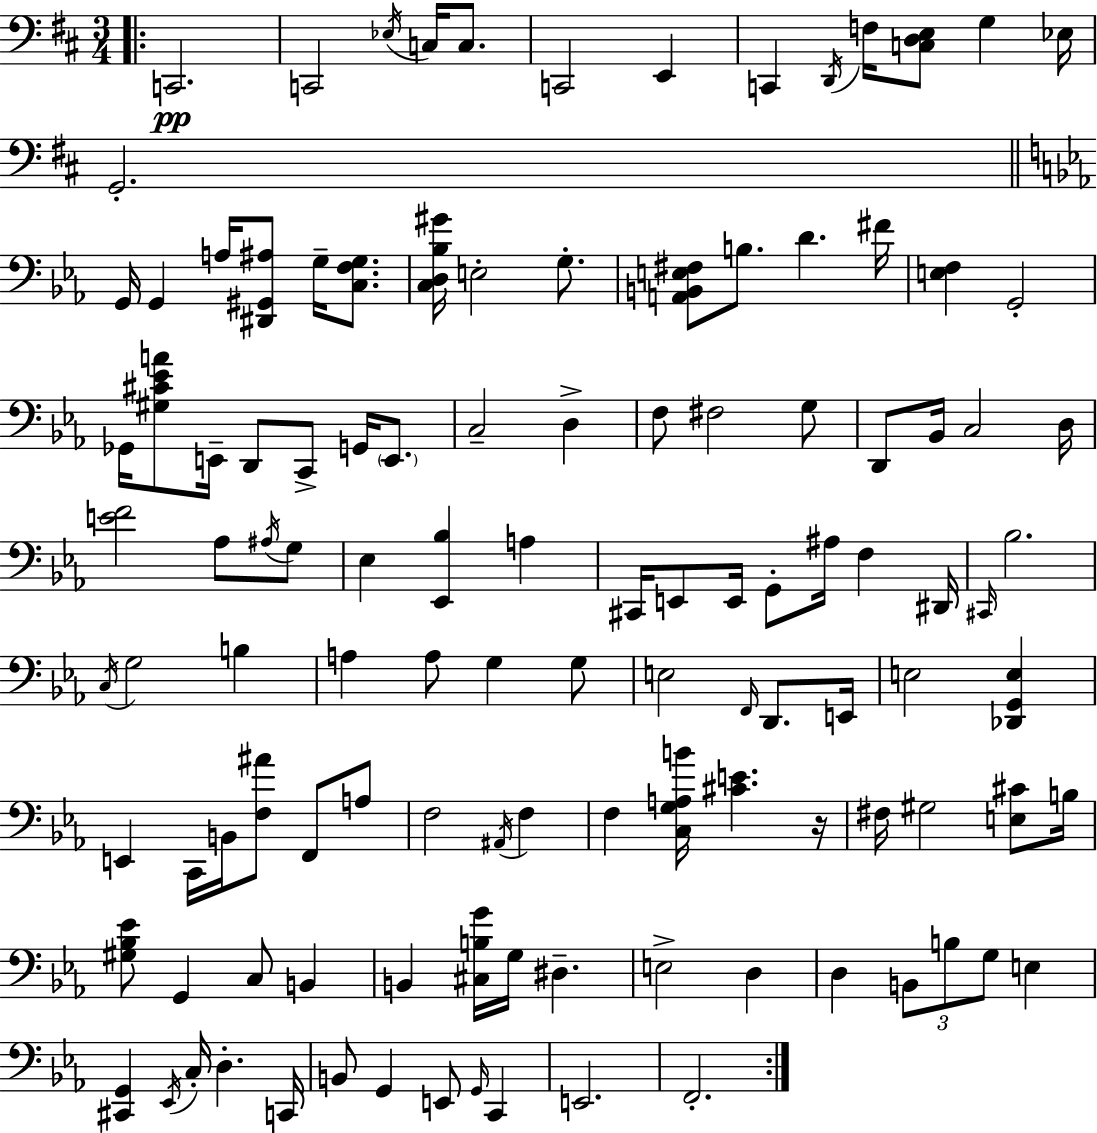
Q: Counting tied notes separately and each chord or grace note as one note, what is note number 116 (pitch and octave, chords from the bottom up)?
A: E2